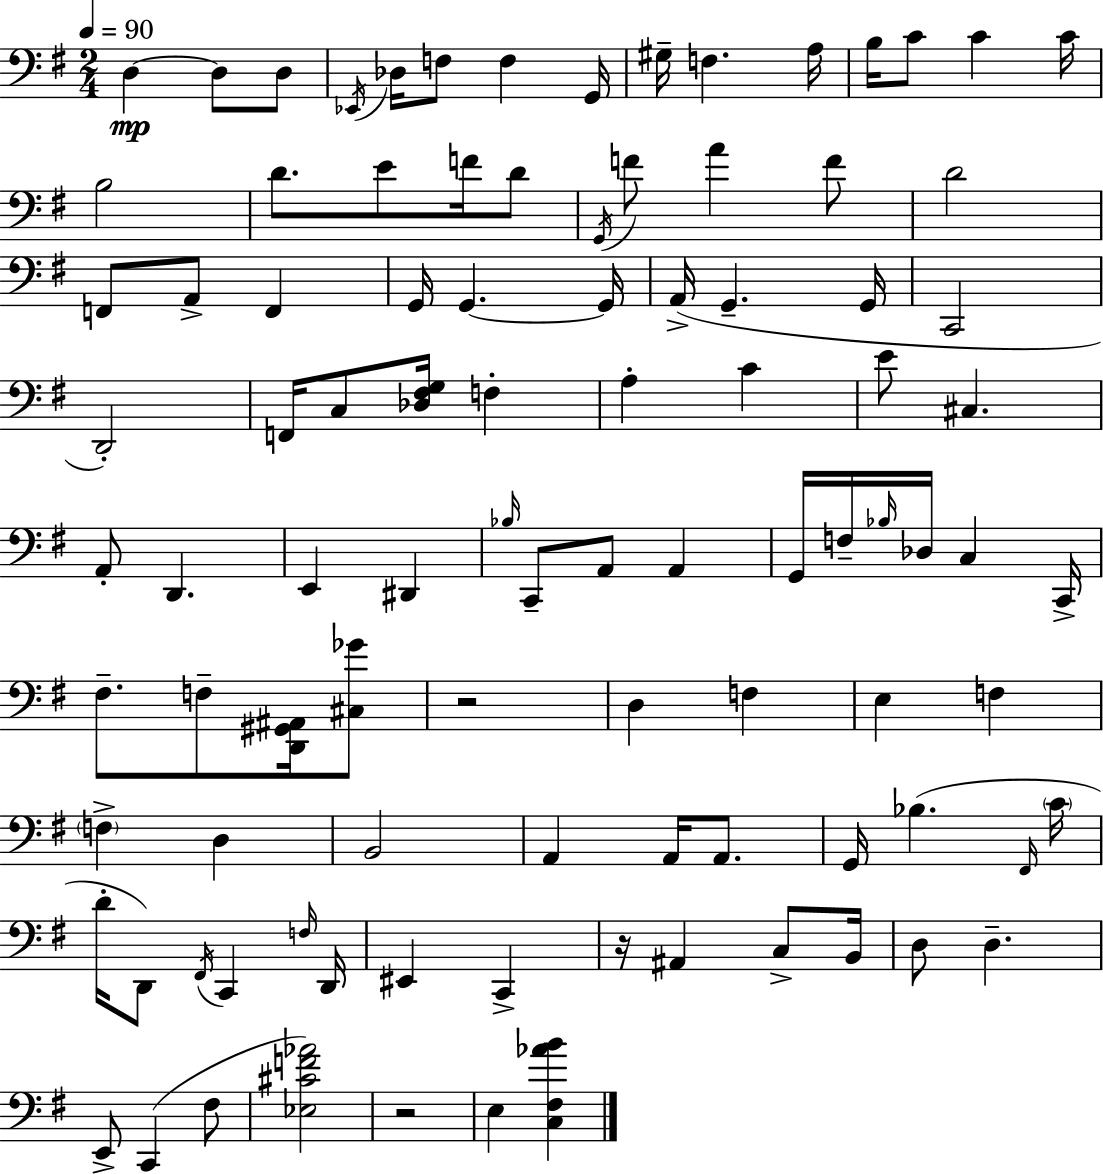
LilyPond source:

{
  \clef bass
  \numericTimeSignature
  \time 2/4
  \key g \major
  \tempo 4 = 90
  d4~\mp d8 d8 | \acciaccatura { ees,16 } des16 f8 f4 g,16 | gis16-- f4. a16 | b16 c'8 c'4 c'16 | \break b2 | d'8. e'8 f'16 d'8 | \acciaccatura { g,16 } f'8 a'4 f'8 | d'2 | \break f,8 a,8-> f,4 | g,16 g,4.~ g,16 | a,16->( g,4.-- g,16 | c,2 | \break d,2-.) | f,16 c8 <des fis g>16 f4-. | a4-. c'4 | e'8 cis4. | \break a,8-. d,4. | e,4 dis,4 | \grace { bes16 } c,8-- a,8 a,4 | g,16 f16-- \grace { bes16 } des16 c4 c,16-> | \break fis8.-- f8-- <d, gis, ais,>16 <cis ges'>8 | r2 | d4 f4 | e4 f4 | \break \parenthesize f4-> d4 | b,2 | a,4 a,16 a,8. | g,16 bes4.( \grace { fis,16 } \parenthesize c'16 | \break d'16-. d,8) \acciaccatura { fis,16 } c,4 \grace { f16 } d,16 | eis,4 c,4-> | r16 ais,4 c8-> b,16 | d8 d4.-- | \break e,8-> c,4( fis8 | <ees cis' f' aes'>2) | r2 | e4 <c fis aes' b'>4 | \break \bar "|."
}